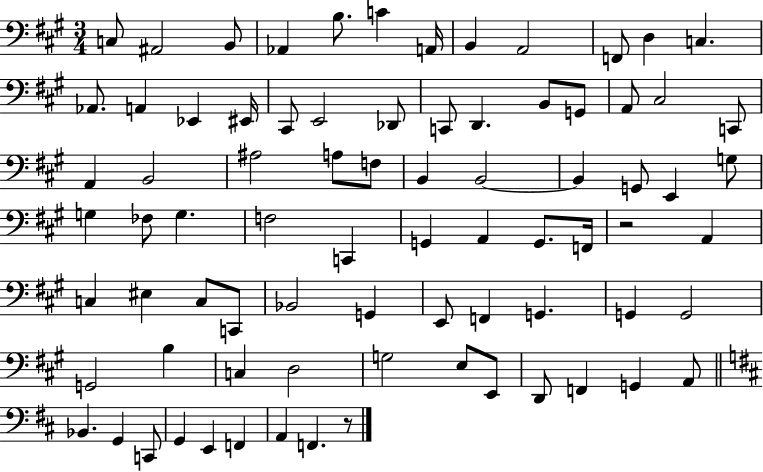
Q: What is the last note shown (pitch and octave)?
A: F2